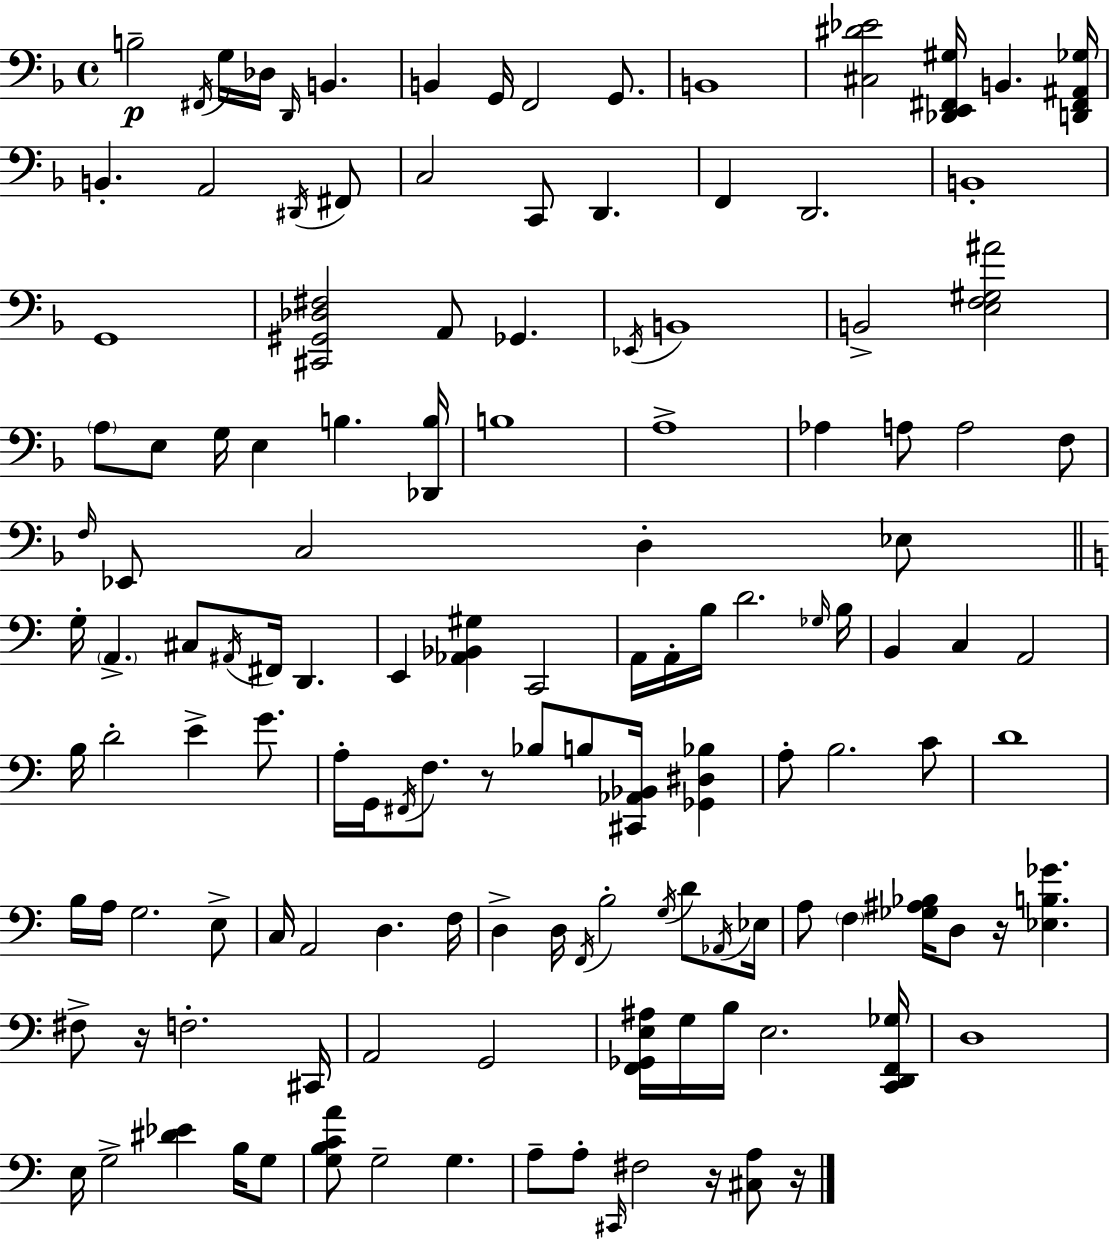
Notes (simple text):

B3/h {F#2/s} G3/s Db3/s {D2/s} B2/q. B2/q G2/s F2/h G2/e. B2/w [C#3,D#4,Eb4]/h [Db2,E2,F#2,G#3]/s B2/q. [D2,F#2,A#2,Gb3]/s B2/q. A2/h {D#2/s} F#2/e C3/h C2/e D2/q. F2/q D2/h. B2/w G2/w [C#2,G#2,Db3,F#3]/h A2/e Gb2/q. {Eb2/s} B2/w B2/h [E3,F3,G#3,A#4]/h A3/e E3/e G3/s E3/q B3/q. [Db2,B3]/s B3/w A3/w Ab3/q A3/e A3/h F3/e {F3/s} Eb2/e C3/h D3/q Eb3/e G3/s A2/q. C#3/e {A#2/s} F#2/s D2/q. E2/q [Ab2,Bb2,G#3]/q C2/h A2/s A2/s B3/s D4/h. {Gb3/s} B3/s B2/q C3/q A2/h B3/s D4/h E4/q G4/e. A3/s G2/s {F#2/s} F3/e. R/e Bb3/e B3/e [C#2,Ab2,Bb2]/s [Gb2,D#3,Bb3]/q A3/e B3/h. C4/e D4/w B3/s A3/s G3/h. E3/e C3/s A2/h D3/q. F3/s D3/q D3/s {F2/s} B3/h {G3/s} D4/e {Ab2/s} Eb3/s A3/e F3/q [Gb3,A#3,Bb3]/s D3/e R/s [Eb3,B3,Gb4]/q. F#3/e R/s F3/h. C#2/s A2/h G2/h [F2,Gb2,E3,A#3]/s G3/s B3/s E3/h. [C2,D2,F2,Gb3]/s D3/w E3/s G3/h [D#4,Eb4]/q B3/s G3/e [G3,B3,C4,A4]/e G3/h G3/q. A3/e A3/e {C#2/s} F#3/h R/s [C#3,A3]/e R/s